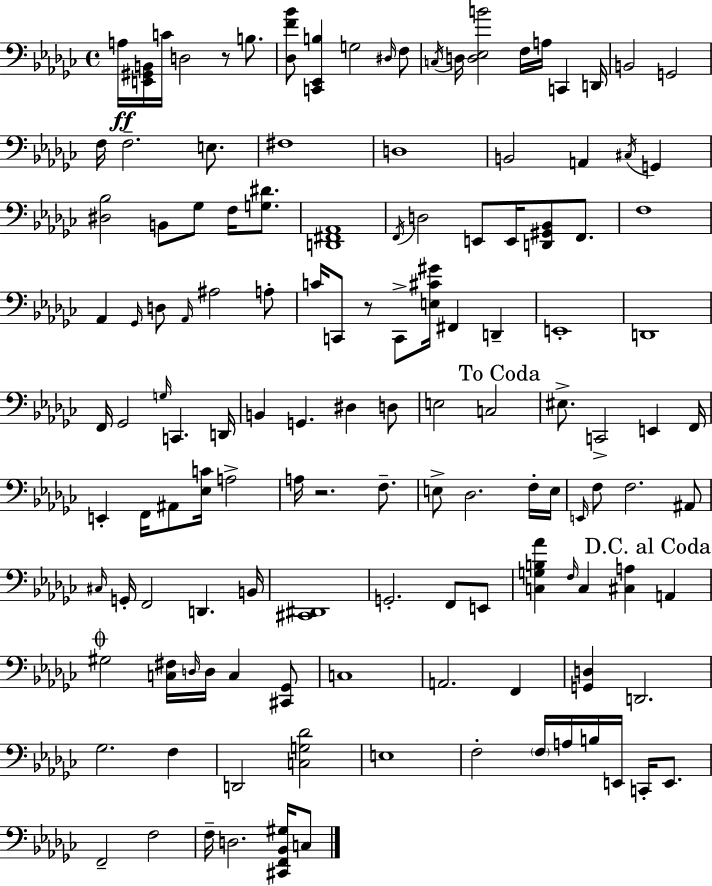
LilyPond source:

{
  \clef bass
  \time 4/4
  \defaultTimeSignature
  \key ees \minor
  a16\ff <e, gis, b,>16 c'16 d2 r8 b8. | <des f' bes'>8 <c, ees, b>4 g2 \grace { dis16 } f8 | \acciaccatura { c16 } d16 <d ees b'>2 f16 a16 c,4 d,16 | b,2 g,2 | \break f16 f2.-- e8. | fis1 | d1 | b,2 a,4 \acciaccatura { cis16 } g,4 | \break <dis bes>2 b,8 ges8 f16 <g dis'>8. | <d, fis, aes,>1 | \acciaccatura { f,16 } d2 e,8 e,16 <d, gis, bes,>8 f,8. | f1 | \break aes,4 \grace { ges,16 } d8 \grace { aes,16 } ais2 a8-. | c'16 c,8 r8 c,8-> <e cis' gis'>16 fis,4 d,4-- | e,1-. | d,1 | \break f,16 ges,2 \grace { g16 } c,4. d,16 | b,4 g,4. dis4 d8 | e2 c2 | \once \override Score.RehearsalMark.break-visibility = #begin-of-line-invisible \once \override Score.RehearsalMark.self-alignment-X = #RIGHT \mark "To Coda" eis8.-> c,2-> e,4 f,16 | \break e,4-. f,16 ais,8 <ees c'>16 a2-> | a16 r2. f8.-- | e8-> des2. f16-. e16 | \grace { e,16 } f8 f2. ais,8 | \break \grace { cis16 } g,16-. f,2 d,4. b,16 | <cis, dis,>1 | g,2.-. f,8 e,8 | <c g b aes'>4 \grace { f16 } c4 <cis a>4 a,4 | \break \once \override Score.RehearsalMark.break-visibility = #begin-of-line-invisible \once \override Score.RehearsalMark.self-alignment-X = #RIGHT \mark "D.C. al Coda" <>^\markup { \musicglyph "scripts.coda" } gis2 <c fis>16 \grace { d16 } d16 c4 <cis, ges,>8 | c1 | a,2. f,4 | <g, d>4 d,2. | \break ges2. f4 | d,2 <c g des'>2 | e1 | f2-. \parenthesize f16 a16 b16 e,16 c,16-. e,8. | \break f,2-- f2 | f16-- d2. <cis, f, bes, gis>16 c8 | \bar "|."
}